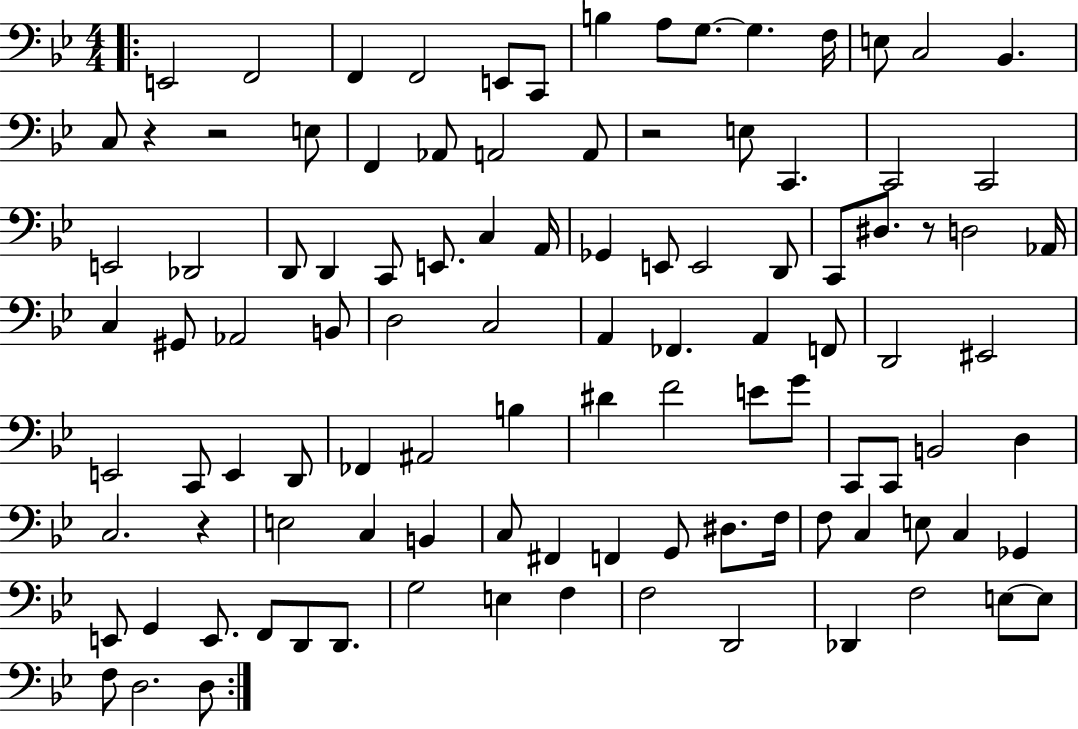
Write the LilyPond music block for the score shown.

{
  \clef bass
  \numericTimeSignature
  \time 4/4
  \key bes \major
  \repeat volta 2 { \bar ".|:" e,2 f,2 | f,4 f,2 e,8 c,8 | b4 a8 g8.~ g4. f16 | e8 c2 bes,4. | \break c8 r4 r2 e8 | f,4 aes,8 a,2 a,8 | r2 e8 c,4. | c,2 c,2 | \break e,2 des,2 | d,8 d,4 c,8 e,8. c4 a,16 | ges,4 e,8 e,2 d,8 | c,8 dis8. r8 d2 aes,16 | \break c4 gis,8 aes,2 b,8 | d2 c2 | a,4 fes,4. a,4 f,8 | d,2 eis,2 | \break e,2 c,8 e,4 d,8 | fes,4 ais,2 b4 | dis'4 f'2 e'8 g'8 | c,8 c,8 b,2 d4 | \break c2. r4 | e2 c4 b,4 | c8 fis,4 f,4 g,8 dis8. f16 | f8 c4 e8 c4 ges,4 | \break e,8 g,4 e,8. f,8 d,8 d,8. | g2 e4 f4 | f2 d,2 | des,4 f2 e8~ e8 | \break f8 d2. d8 | }
}